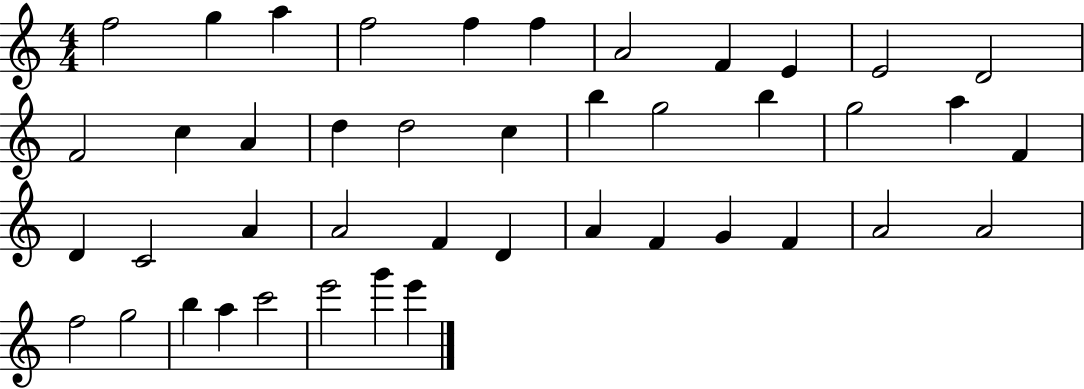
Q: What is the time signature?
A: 4/4